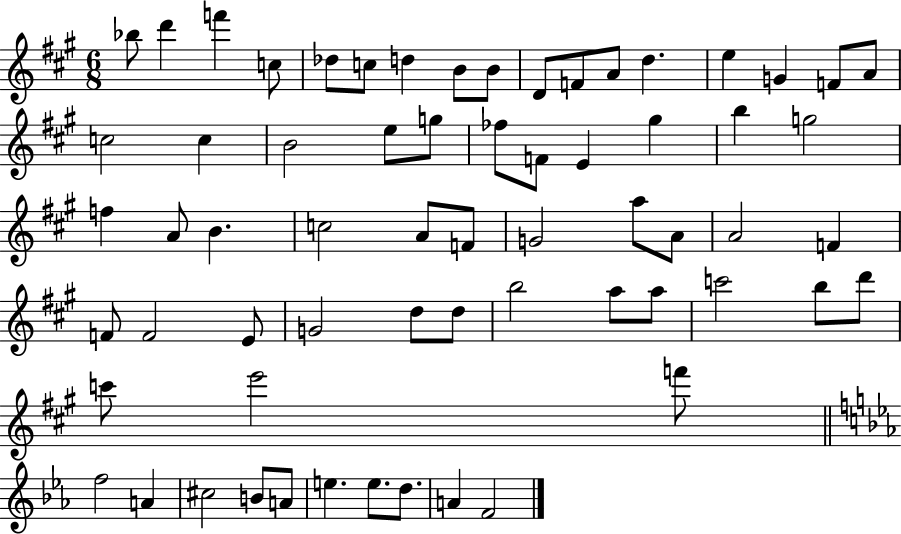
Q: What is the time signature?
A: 6/8